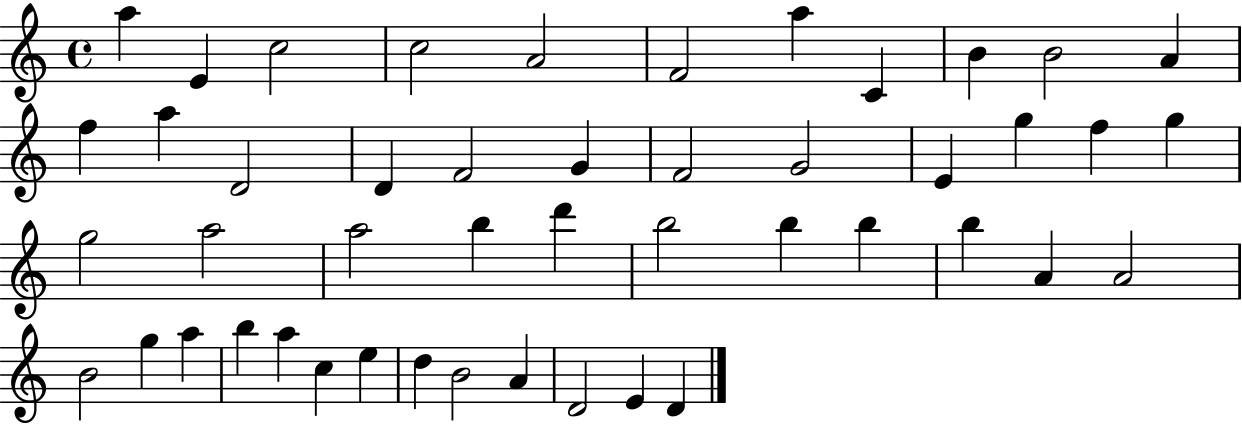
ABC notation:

X:1
T:
M:C
L:1/8
K:C
a2 E2 c4 | c4 A4 | F4 a2 C2 | B2 B4 A2 |
f2 a2 D4 | D2 F4 G2 | F4 G4 | E2 g2 f2 g2 |
g4 a4 | a4 b2 d'2 | b4 b2 b2 | b2 A2 A4 |
B4 g2 a2 | b2 a2 c2 e2 | d2 B4 A2 | D4 E2 D2 |]